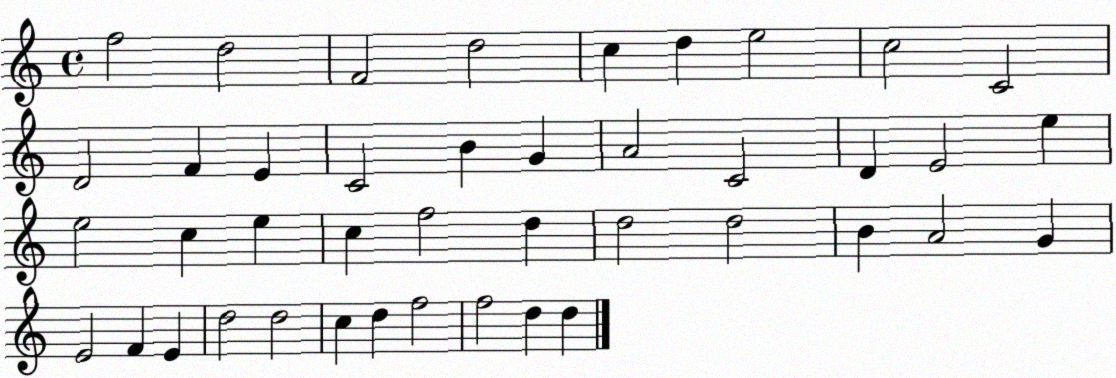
X:1
T:
M:C
L:1/8
K:C
f4 d4 | F4 d4 | c2 d2 e4 | c4 C4 |
D4 F2 E2 | C4 B2 G2 | A4 C4 | D2 E4 e2 |
e4 c2 e2 | c2 f4 d2 | d4 d4 | B2 A4 G2 |
E4 F2 E2 | d4 d4 | c2 d2 f4 | f4 d2 d2 |]